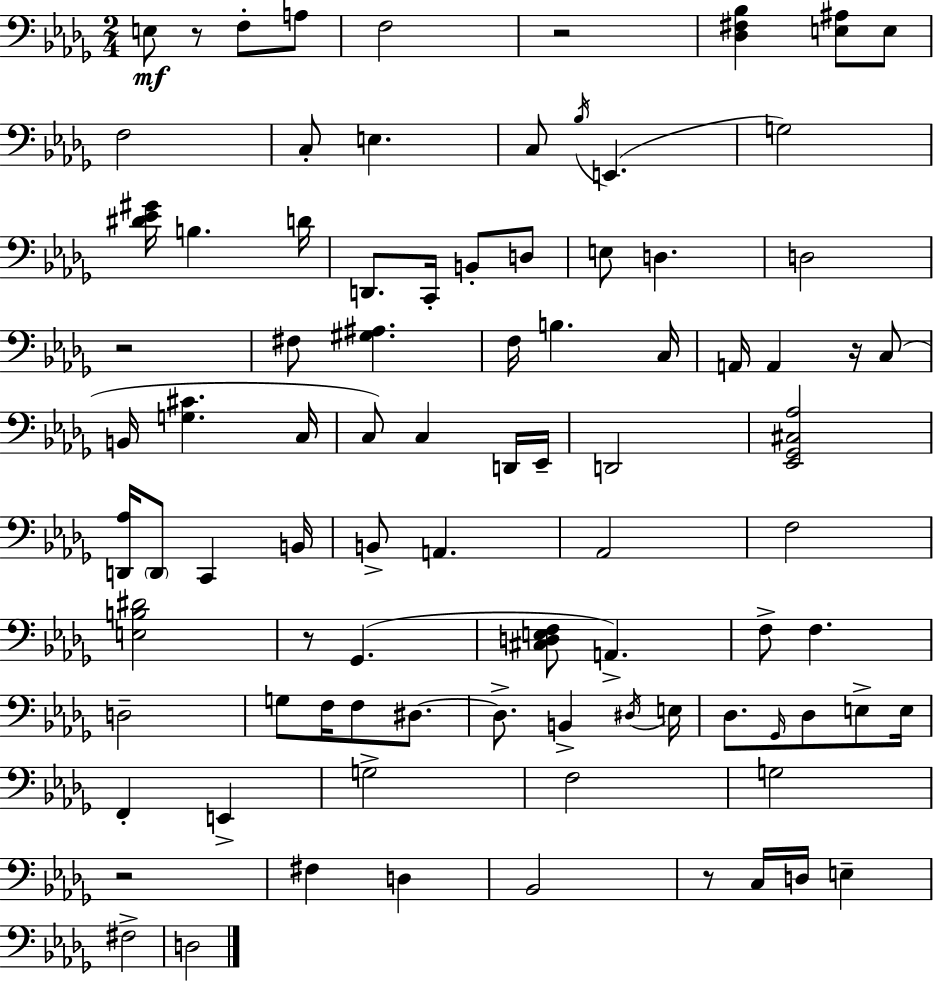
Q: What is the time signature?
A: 2/4